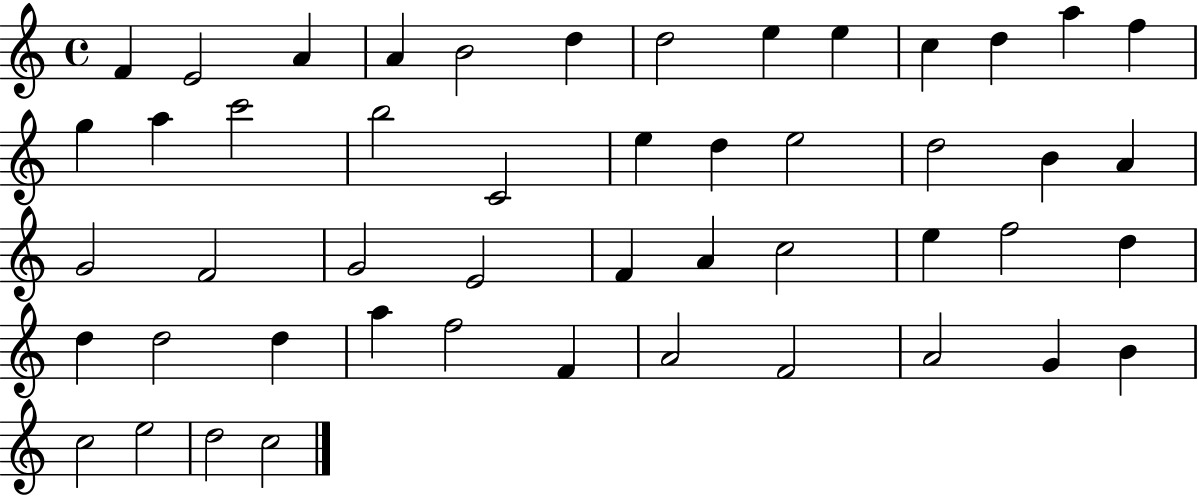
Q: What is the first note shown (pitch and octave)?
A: F4